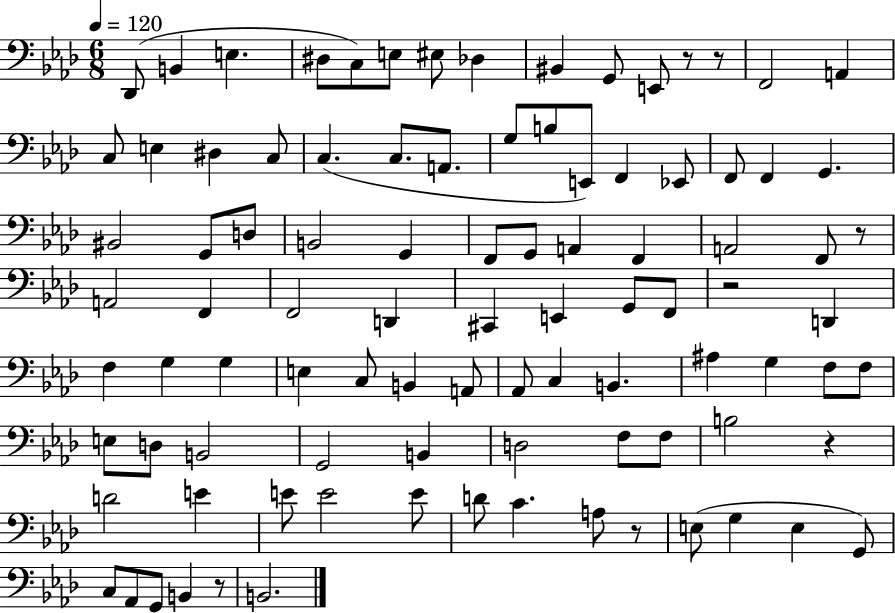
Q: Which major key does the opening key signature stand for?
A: Ab major